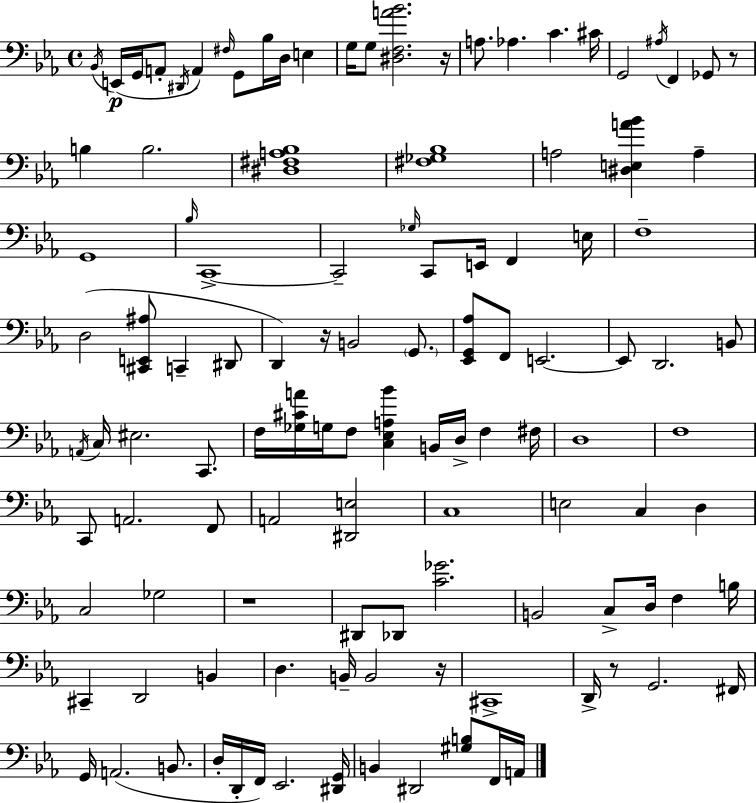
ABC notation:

X:1
T:
M:C
L:1/8
K:Eb clef=bass
{/B,,/2} (!p!=E,,/2 G,,/2 .=A,, {/^D,,/2} =A,,2) {^F,/2} G,, B,/2 =D,/2 =E,2 | G,/2 G, [^D,F,=AB]6 z/2 | =A,3/2 _A,3 C3 ^C/2 | G,,4 {/^A,/2} F,,2 _G,, z |
=B,2 =B,6 | [^D,^F,=A,B,]8 | [^F,_G,B,]8 | =A,4 [^D,=E,=AB]2 !tenuto!=A,2 |
G,,8 | {B,/2} !accent!C,,8- | !tenuto!C,,4 {_G,/2} C,, =E,,/2 F,,2 =E,/2 | !tenuto!F,8 |
(D,4 [^C,,=E,,^A,] !tenuto!=C,,2 ^D,, | D,,2) z/2 =B,,4 G,,3/2 | [E,,G,,A,] F,, =E,,6- | =E,, D,,6 =B,, |
{/=A,,/2} C,/2 ^E,6 C,,3/2 | F,/2 [_G,^C=A]/2 =G,/2 F, [=C,E,=A,B]2 =B,,/2 !accent!D,/2 F,2 ^F,/2 | D,8 | F,8 |
C,, =A,,6 F,, | =A,,4 [^D,,=E,]4 | C,8 | =E,4 C,2 D,2 |
C,4 _G,4 | z8 | ^D,, _D,, [C_G]6 | =B,,4 !accent!C, D,/2 F,2 =B,/2 |
!tenuto!^C,,2 D,,4 =B,,2 | D,3 !tenuto!=B,,/2 =B,,4 z/2 | !accent!^C,,8 | !accent!D,,/2 z G,,6 ^F,,/2 |
G,,/2 (=A,,6 =B,,3/2 | .D,/2 .D,,/2 F,,/2) E,,6 [^D,,G,,]/2 | =B,,2 ^D,,4 [^G,=B,] F,,/2 =A,,/2 |]